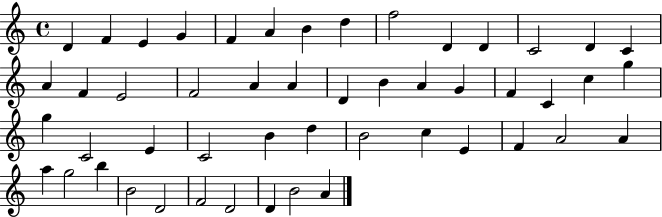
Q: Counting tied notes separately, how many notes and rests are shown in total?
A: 50